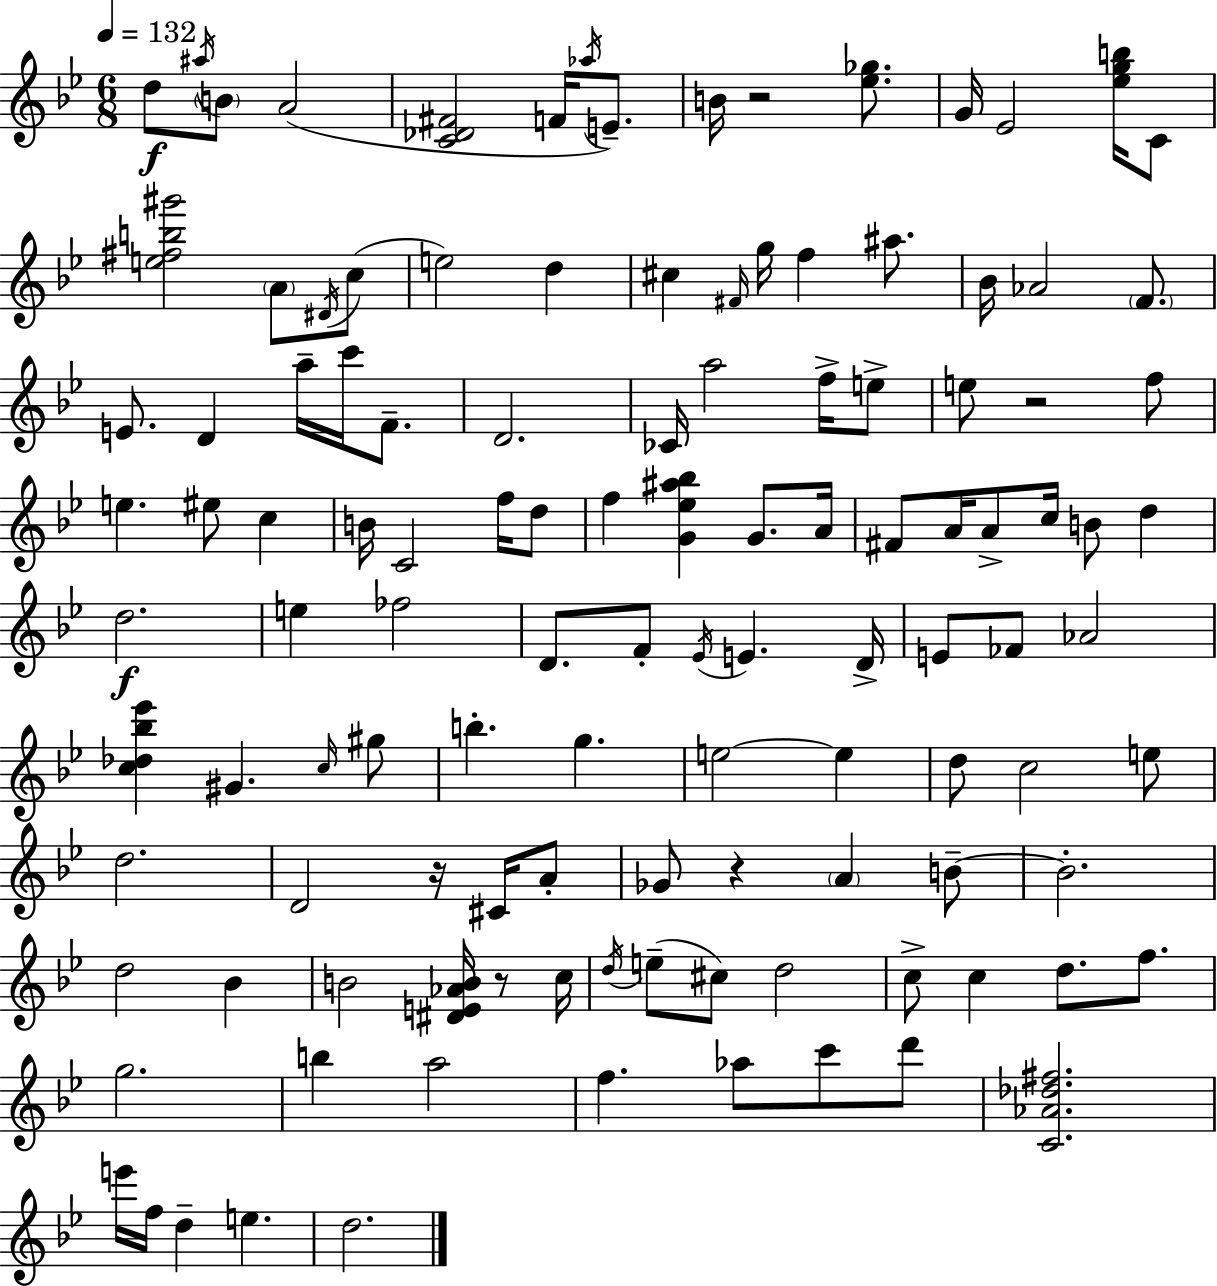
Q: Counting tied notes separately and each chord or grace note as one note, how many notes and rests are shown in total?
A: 118